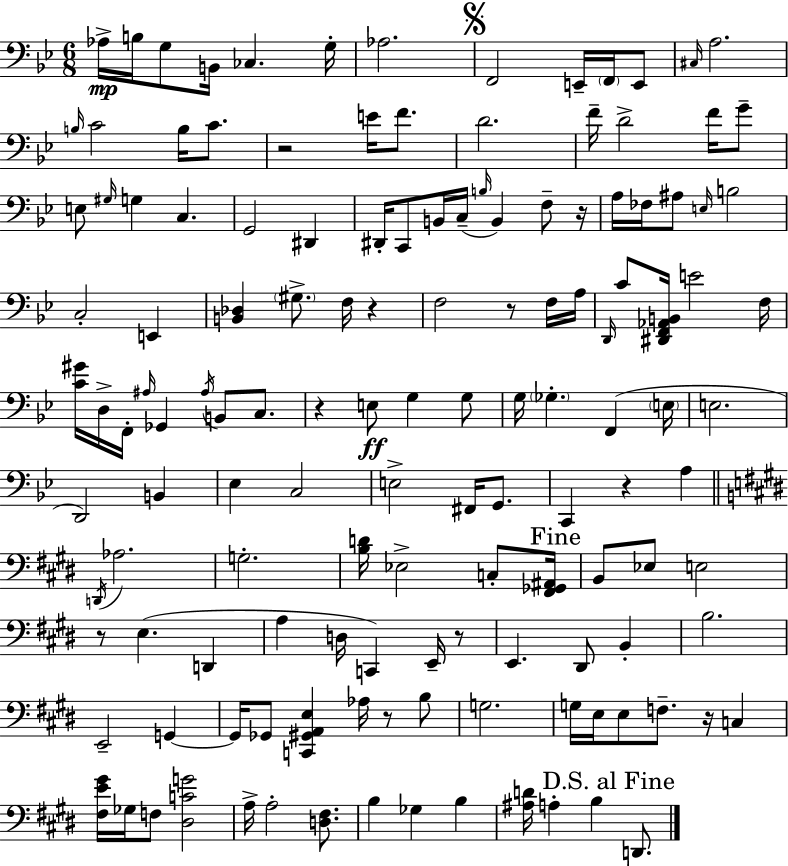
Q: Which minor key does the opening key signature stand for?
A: G minor